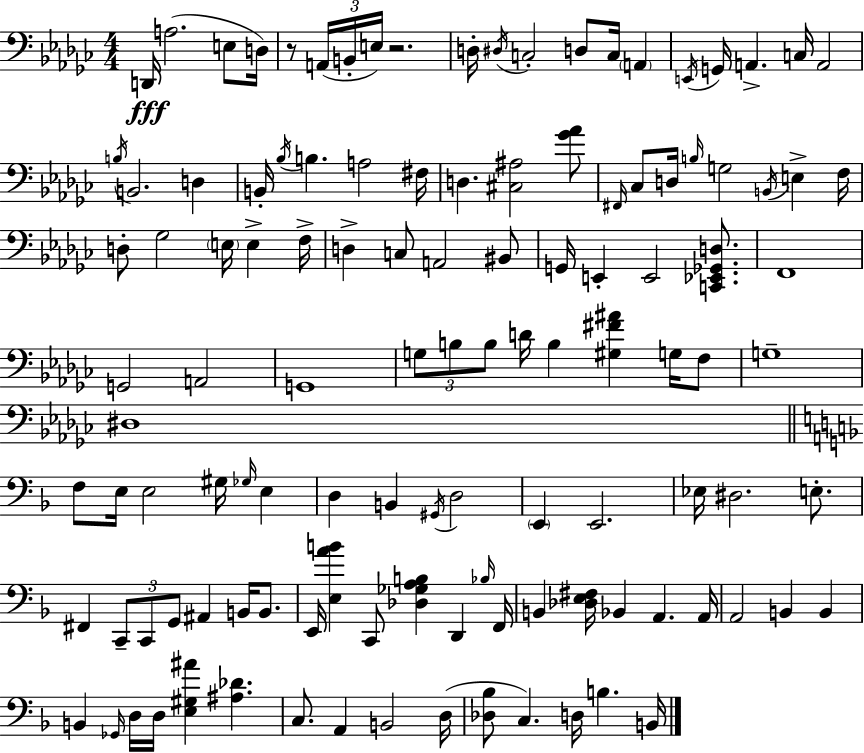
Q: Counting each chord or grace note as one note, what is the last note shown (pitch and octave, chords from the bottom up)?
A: B2